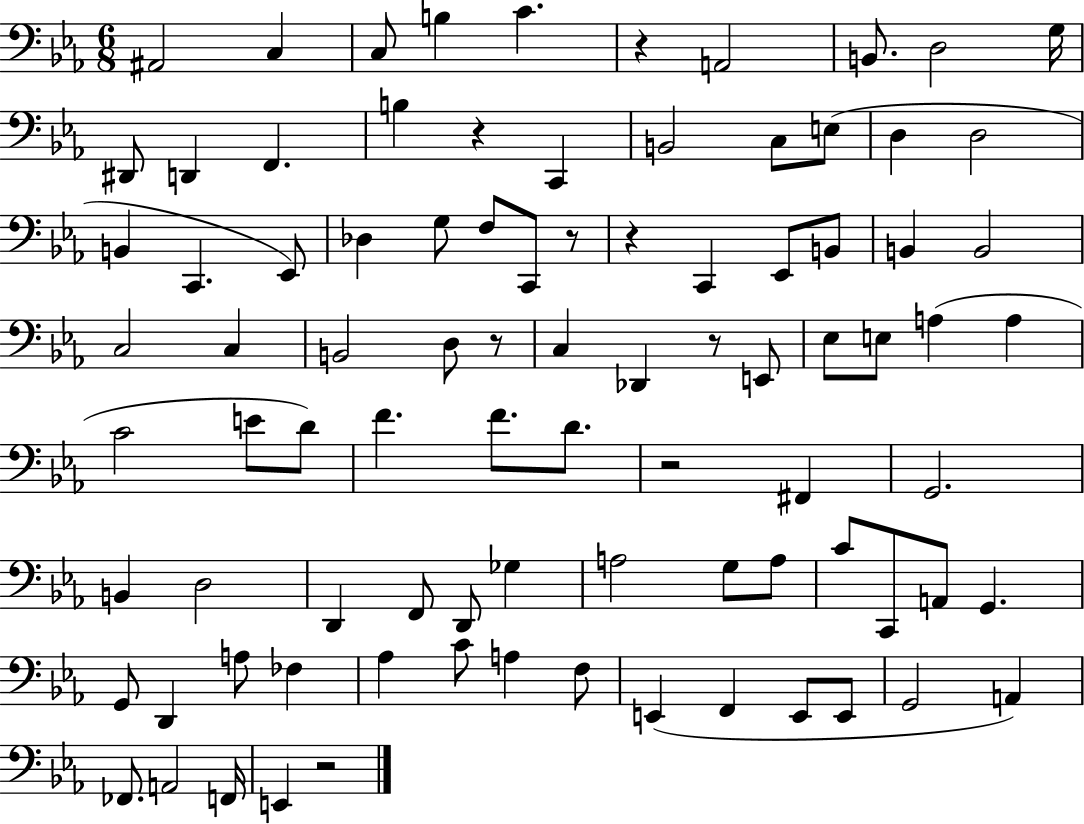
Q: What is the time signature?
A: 6/8